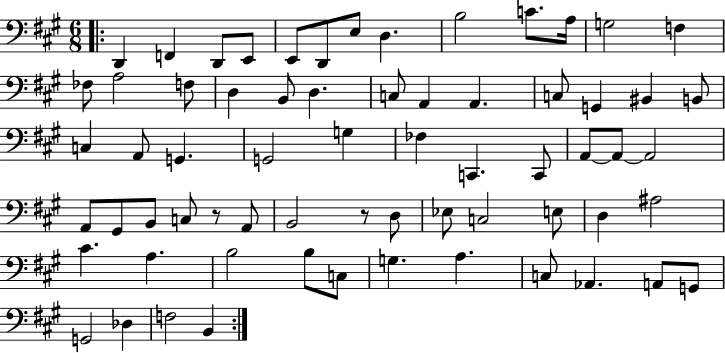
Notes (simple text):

D2/q F2/q D2/e E2/e E2/e D2/e E3/e D3/q. B3/h C4/e. A3/s G3/h F3/q Fb3/e A3/h F3/e D3/q B2/e D3/q. C3/e A2/q A2/q. C3/e G2/q B#2/q B2/e C3/q A2/e G2/q. G2/h G3/q Fb3/q C2/q. C2/e A2/e A2/e A2/h A2/e G#2/e B2/e C3/e R/e A2/e B2/h R/e D3/e Eb3/e C3/h E3/e D3/q A#3/h C#4/q. A3/q. B3/h B3/e C3/e G3/q. A3/q. C3/e Ab2/q. A2/e G2/e G2/h Db3/q F3/h B2/q